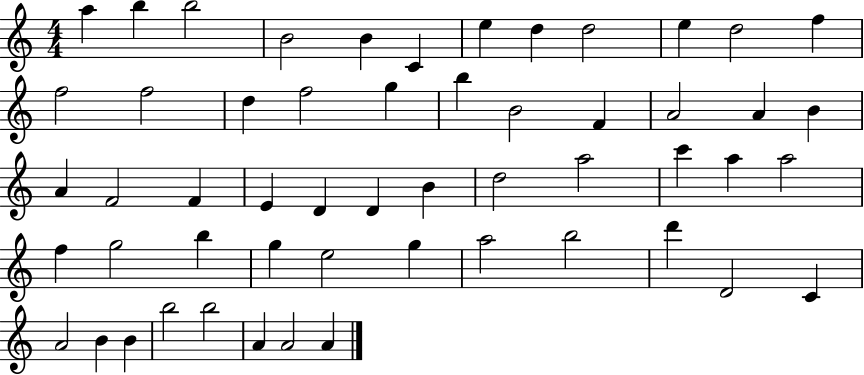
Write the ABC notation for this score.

X:1
T:
M:4/4
L:1/8
K:C
a2 b2 b4 | B4 B2 C2 | e2 d2 d4 | e2 d4 f2 |
f4 f4 | d2 f4 g2 | b2 B4 F2 | A4 A2 B2 |
A2 F4 F2 | E2 D2 D2 B2 | d4 a4 | c'2 a2 a4 |
f2 g4 b2 | g2 e4 g2 | a4 b4 | d'2 D4 C2 |
A4 B2 B2 | b4 b4 | A2 A4 A2 |]